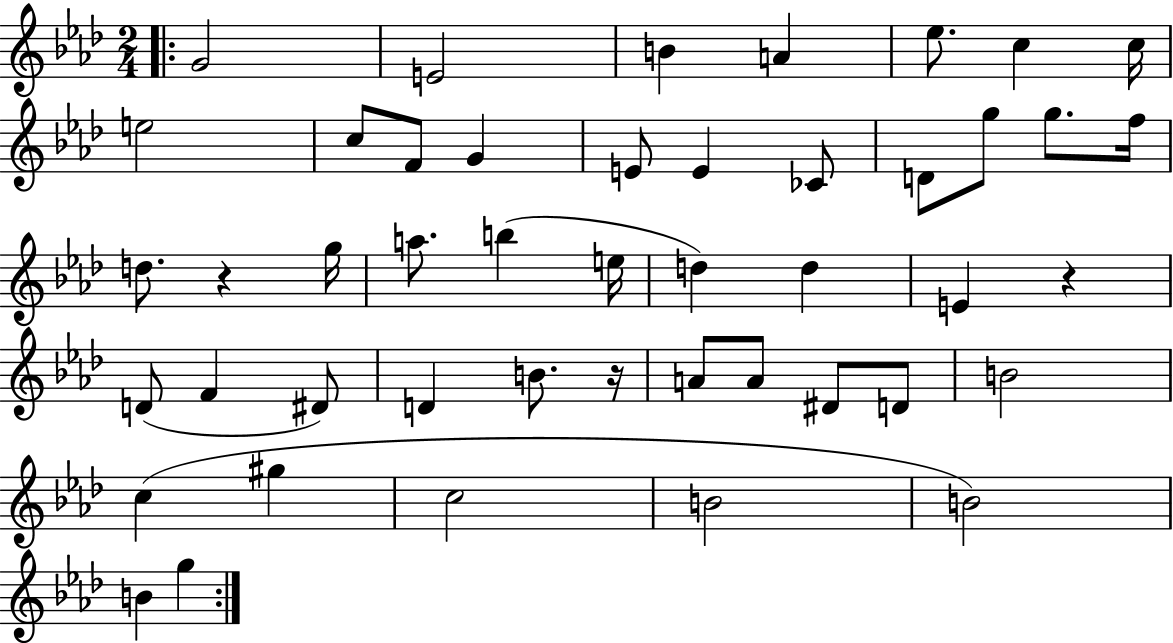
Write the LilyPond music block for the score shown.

{
  \clef treble
  \numericTimeSignature
  \time 2/4
  \key aes \major
  \repeat volta 2 { \bar ".|:" g'2 | e'2 | b'4 a'4 | ees''8. c''4 c''16 | \break e''2 | c''8 f'8 g'4 | e'8 e'4 ces'8 | d'8 g''8 g''8. f''16 | \break d''8. r4 g''16 | a''8. b''4( e''16 | d''4) d''4 | e'4 r4 | \break d'8( f'4 dis'8) | d'4 b'8. r16 | a'8 a'8 dis'8 d'8 | b'2 | \break c''4( gis''4 | c''2 | b'2 | b'2) | \break b'4 g''4 | }
}